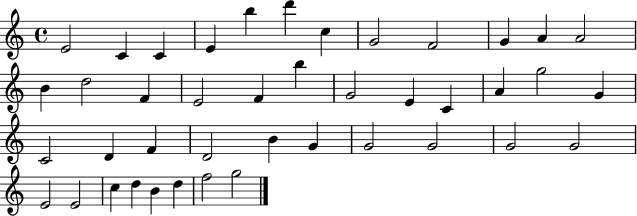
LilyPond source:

{
  \clef treble
  \time 4/4
  \defaultTimeSignature
  \key c \major
  e'2 c'4 c'4 | e'4 b''4 d'''4 c''4 | g'2 f'2 | g'4 a'4 a'2 | \break b'4 d''2 f'4 | e'2 f'4 b''4 | g'2 e'4 c'4 | a'4 g''2 g'4 | \break c'2 d'4 f'4 | d'2 b'4 g'4 | g'2 g'2 | g'2 g'2 | \break e'2 e'2 | c''4 d''4 b'4 d''4 | f''2 g''2 | \bar "|."
}